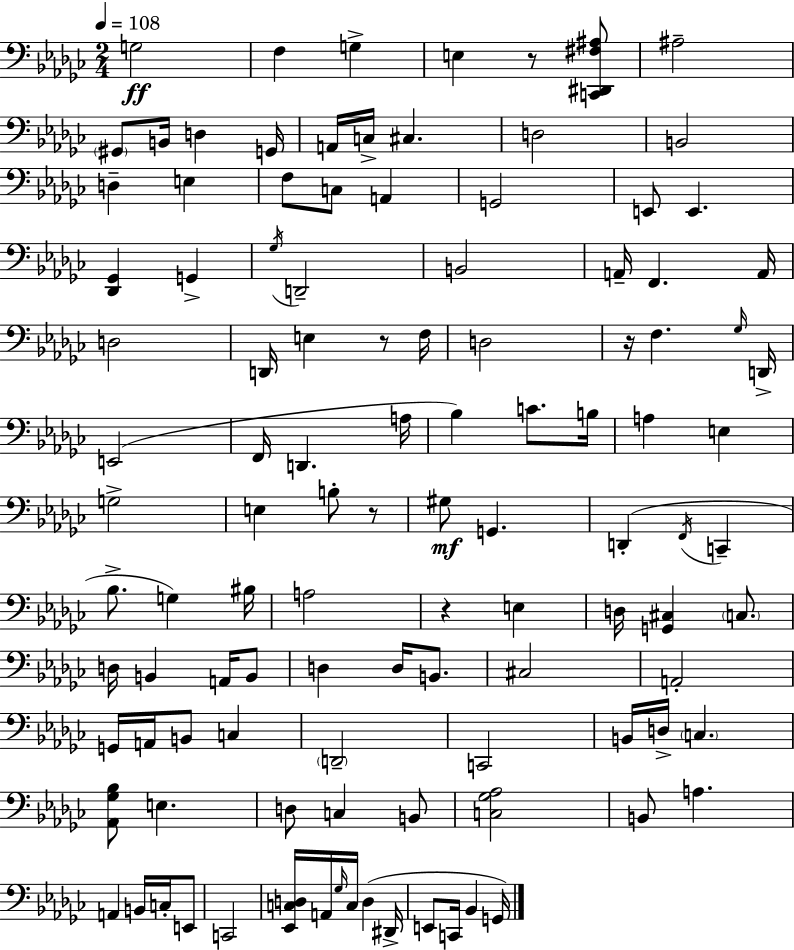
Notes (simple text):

G3/h F3/q G3/q E3/q R/e [C2,D#2,F#3,A#3]/e A#3/h G#2/e B2/s D3/q G2/s A2/s C3/s C#3/q. D3/h B2/h D3/q E3/q F3/e C3/e A2/q G2/h E2/e E2/q. [Db2,Gb2]/q G2/q {Gb3/s} D2/h B2/h A2/s F2/q. A2/s D3/h D2/s E3/q R/e F3/s D3/h R/s F3/q. {Gb3/s} D2/s E2/h F2/s D2/q. A3/s Bb3/q C4/e. B3/s A3/q E3/q G3/h E3/q B3/e R/e G#3/e G2/q. D2/q {F2/s} C2/q Bb3/e. G3/q B#3/s A3/h R/q E3/q D3/s [G2,C#3]/q C3/e. D3/s B2/q A2/s B2/e D3/q D3/s B2/e. C#3/h A2/h G2/s A2/s B2/e C3/q D2/h C2/h B2/s D3/s C3/q. [Ab2,Gb3,Bb3]/e E3/q. D3/e C3/q B2/e [C3,Gb3,Ab3]/h B2/e A3/q. A2/q B2/s C3/s E2/e C2/h [Eb2,C3,D3]/s A2/s {Gb3/s} C3/s D3/q D#2/s E2/e C2/s Bb2/q G2/s